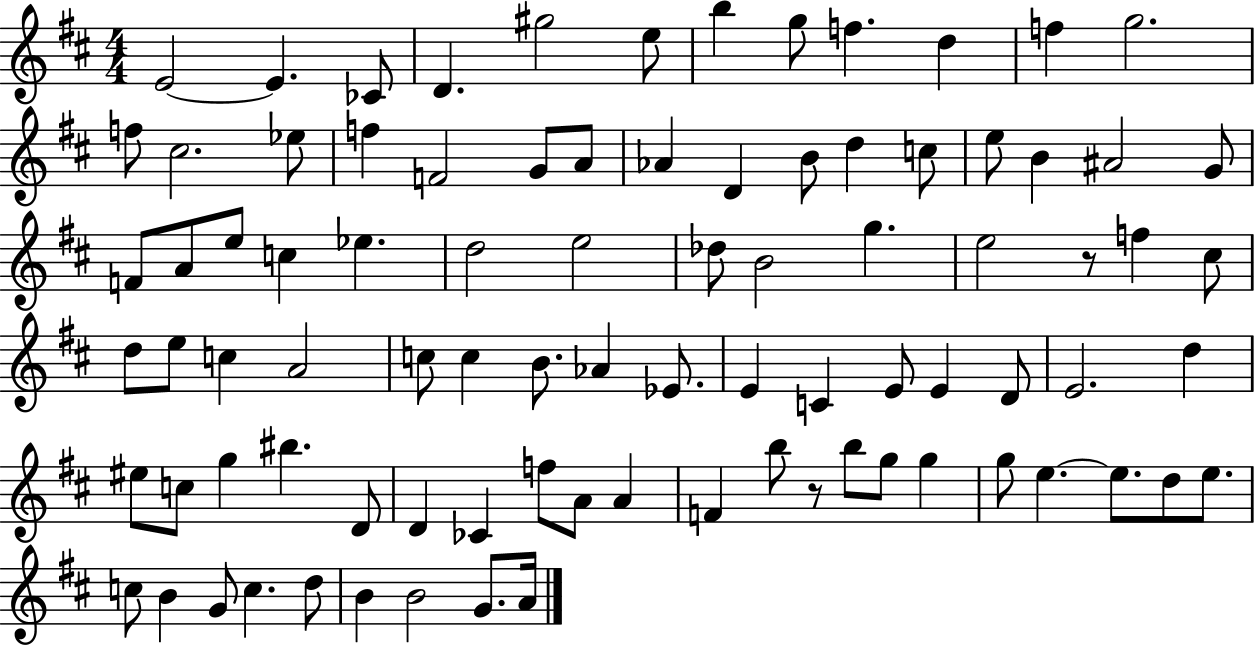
E4/h E4/q. Cb4/e D4/q. G#5/h E5/e B5/q G5/e F5/q. D5/q F5/q G5/h. F5/e C#5/h. Eb5/e F5/q F4/h G4/e A4/e Ab4/q D4/q B4/e D5/q C5/e E5/e B4/q A#4/h G4/e F4/e A4/e E5/e C5/q Eb5/q. D5/h E5/h Db5/e B4/h G5/q. E5/h R/e F5/q C#5/e D5/e E5/e C5/q A4/h C5/e C5/q B4/e. Ab4/q Eb4/e. E4/q C4/q E4/e E4/q D4/e E4/h. D5/q E#5/e C5/e G5/q B#5/q. D4/e D4/q Cb4/q F5/e A4/e A4/q F4/q B5/e R/e B5/e G5/e G5/q G5/e E5/q. E5/e. D5/e E5/e. C5/e B4/q G4/e C5/q. D5/e B4/q B4/h G4/e. A4/s